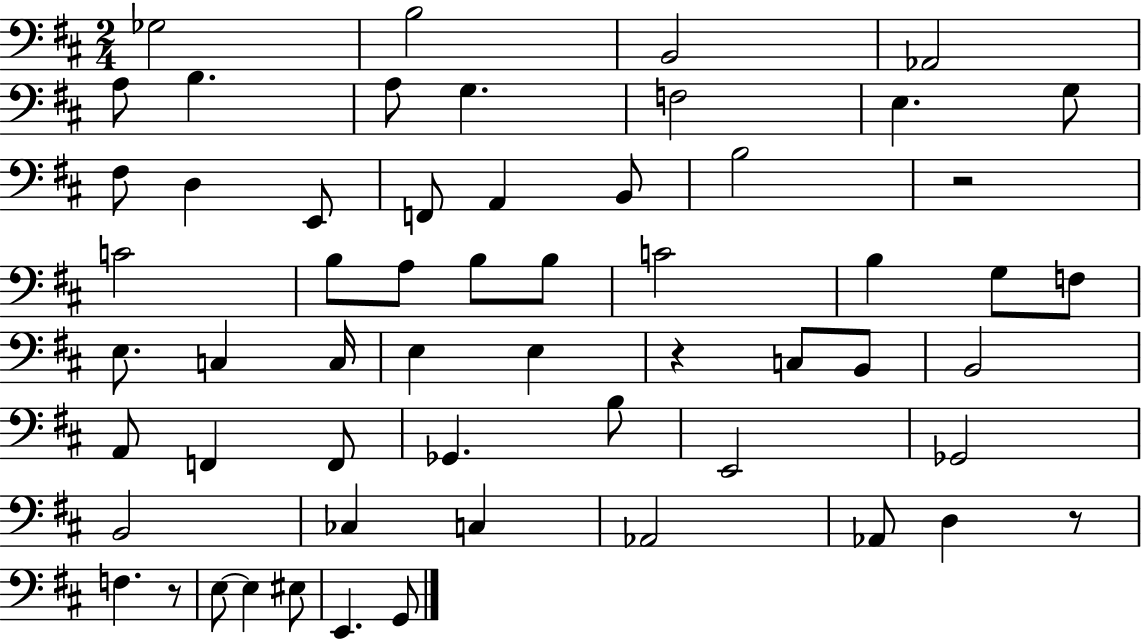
X:1
T:
M:2/4
L:1/8
K:D clef=bass
_G,4 | B,4 | B,,4 | _A,,4 |
A, B,3 | A, G,3 | =F,4 | E,3 G, |
F, D,2 E,, | =F,, A,,2 B,, | B,4 | z4 |
=C4 | B, A, B, B, | =C4 | B,2 G, =F, |
E,3/2 =C,2 =C,/2 | E,2 E,2 | z2 =C, B,, | B,,4 |
A,, =F,,2 =F,, | _G,,3 B, | E,,4 | _G,,4 |
B,,4 | _C,2 =C,2 | _A,,4 | _A,, D,2 z |
=F,3 z | E,- E,2 ^E, | E,,3 G,, |]